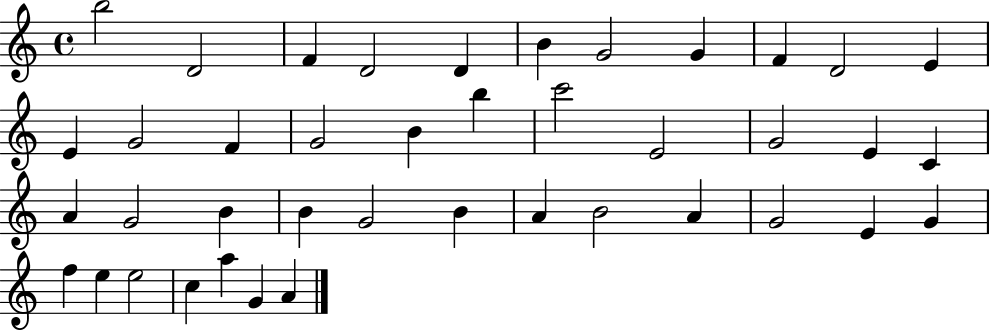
X:1
T:
M:C
L:1/8
K:C
b4 D4 | F2 D4 D2 | B2 G4 G2 | F2 D4 E2 |
E2 G4 F2 | G4 B2 b2 | c'4 E4 | G4 E2 C2 |
A2 G4 B2 | B2 G4 B2 | A2 B4 A2 | G4 E2 G2 |
f2 e2 e4 | c2 a2 G2 A2 |]